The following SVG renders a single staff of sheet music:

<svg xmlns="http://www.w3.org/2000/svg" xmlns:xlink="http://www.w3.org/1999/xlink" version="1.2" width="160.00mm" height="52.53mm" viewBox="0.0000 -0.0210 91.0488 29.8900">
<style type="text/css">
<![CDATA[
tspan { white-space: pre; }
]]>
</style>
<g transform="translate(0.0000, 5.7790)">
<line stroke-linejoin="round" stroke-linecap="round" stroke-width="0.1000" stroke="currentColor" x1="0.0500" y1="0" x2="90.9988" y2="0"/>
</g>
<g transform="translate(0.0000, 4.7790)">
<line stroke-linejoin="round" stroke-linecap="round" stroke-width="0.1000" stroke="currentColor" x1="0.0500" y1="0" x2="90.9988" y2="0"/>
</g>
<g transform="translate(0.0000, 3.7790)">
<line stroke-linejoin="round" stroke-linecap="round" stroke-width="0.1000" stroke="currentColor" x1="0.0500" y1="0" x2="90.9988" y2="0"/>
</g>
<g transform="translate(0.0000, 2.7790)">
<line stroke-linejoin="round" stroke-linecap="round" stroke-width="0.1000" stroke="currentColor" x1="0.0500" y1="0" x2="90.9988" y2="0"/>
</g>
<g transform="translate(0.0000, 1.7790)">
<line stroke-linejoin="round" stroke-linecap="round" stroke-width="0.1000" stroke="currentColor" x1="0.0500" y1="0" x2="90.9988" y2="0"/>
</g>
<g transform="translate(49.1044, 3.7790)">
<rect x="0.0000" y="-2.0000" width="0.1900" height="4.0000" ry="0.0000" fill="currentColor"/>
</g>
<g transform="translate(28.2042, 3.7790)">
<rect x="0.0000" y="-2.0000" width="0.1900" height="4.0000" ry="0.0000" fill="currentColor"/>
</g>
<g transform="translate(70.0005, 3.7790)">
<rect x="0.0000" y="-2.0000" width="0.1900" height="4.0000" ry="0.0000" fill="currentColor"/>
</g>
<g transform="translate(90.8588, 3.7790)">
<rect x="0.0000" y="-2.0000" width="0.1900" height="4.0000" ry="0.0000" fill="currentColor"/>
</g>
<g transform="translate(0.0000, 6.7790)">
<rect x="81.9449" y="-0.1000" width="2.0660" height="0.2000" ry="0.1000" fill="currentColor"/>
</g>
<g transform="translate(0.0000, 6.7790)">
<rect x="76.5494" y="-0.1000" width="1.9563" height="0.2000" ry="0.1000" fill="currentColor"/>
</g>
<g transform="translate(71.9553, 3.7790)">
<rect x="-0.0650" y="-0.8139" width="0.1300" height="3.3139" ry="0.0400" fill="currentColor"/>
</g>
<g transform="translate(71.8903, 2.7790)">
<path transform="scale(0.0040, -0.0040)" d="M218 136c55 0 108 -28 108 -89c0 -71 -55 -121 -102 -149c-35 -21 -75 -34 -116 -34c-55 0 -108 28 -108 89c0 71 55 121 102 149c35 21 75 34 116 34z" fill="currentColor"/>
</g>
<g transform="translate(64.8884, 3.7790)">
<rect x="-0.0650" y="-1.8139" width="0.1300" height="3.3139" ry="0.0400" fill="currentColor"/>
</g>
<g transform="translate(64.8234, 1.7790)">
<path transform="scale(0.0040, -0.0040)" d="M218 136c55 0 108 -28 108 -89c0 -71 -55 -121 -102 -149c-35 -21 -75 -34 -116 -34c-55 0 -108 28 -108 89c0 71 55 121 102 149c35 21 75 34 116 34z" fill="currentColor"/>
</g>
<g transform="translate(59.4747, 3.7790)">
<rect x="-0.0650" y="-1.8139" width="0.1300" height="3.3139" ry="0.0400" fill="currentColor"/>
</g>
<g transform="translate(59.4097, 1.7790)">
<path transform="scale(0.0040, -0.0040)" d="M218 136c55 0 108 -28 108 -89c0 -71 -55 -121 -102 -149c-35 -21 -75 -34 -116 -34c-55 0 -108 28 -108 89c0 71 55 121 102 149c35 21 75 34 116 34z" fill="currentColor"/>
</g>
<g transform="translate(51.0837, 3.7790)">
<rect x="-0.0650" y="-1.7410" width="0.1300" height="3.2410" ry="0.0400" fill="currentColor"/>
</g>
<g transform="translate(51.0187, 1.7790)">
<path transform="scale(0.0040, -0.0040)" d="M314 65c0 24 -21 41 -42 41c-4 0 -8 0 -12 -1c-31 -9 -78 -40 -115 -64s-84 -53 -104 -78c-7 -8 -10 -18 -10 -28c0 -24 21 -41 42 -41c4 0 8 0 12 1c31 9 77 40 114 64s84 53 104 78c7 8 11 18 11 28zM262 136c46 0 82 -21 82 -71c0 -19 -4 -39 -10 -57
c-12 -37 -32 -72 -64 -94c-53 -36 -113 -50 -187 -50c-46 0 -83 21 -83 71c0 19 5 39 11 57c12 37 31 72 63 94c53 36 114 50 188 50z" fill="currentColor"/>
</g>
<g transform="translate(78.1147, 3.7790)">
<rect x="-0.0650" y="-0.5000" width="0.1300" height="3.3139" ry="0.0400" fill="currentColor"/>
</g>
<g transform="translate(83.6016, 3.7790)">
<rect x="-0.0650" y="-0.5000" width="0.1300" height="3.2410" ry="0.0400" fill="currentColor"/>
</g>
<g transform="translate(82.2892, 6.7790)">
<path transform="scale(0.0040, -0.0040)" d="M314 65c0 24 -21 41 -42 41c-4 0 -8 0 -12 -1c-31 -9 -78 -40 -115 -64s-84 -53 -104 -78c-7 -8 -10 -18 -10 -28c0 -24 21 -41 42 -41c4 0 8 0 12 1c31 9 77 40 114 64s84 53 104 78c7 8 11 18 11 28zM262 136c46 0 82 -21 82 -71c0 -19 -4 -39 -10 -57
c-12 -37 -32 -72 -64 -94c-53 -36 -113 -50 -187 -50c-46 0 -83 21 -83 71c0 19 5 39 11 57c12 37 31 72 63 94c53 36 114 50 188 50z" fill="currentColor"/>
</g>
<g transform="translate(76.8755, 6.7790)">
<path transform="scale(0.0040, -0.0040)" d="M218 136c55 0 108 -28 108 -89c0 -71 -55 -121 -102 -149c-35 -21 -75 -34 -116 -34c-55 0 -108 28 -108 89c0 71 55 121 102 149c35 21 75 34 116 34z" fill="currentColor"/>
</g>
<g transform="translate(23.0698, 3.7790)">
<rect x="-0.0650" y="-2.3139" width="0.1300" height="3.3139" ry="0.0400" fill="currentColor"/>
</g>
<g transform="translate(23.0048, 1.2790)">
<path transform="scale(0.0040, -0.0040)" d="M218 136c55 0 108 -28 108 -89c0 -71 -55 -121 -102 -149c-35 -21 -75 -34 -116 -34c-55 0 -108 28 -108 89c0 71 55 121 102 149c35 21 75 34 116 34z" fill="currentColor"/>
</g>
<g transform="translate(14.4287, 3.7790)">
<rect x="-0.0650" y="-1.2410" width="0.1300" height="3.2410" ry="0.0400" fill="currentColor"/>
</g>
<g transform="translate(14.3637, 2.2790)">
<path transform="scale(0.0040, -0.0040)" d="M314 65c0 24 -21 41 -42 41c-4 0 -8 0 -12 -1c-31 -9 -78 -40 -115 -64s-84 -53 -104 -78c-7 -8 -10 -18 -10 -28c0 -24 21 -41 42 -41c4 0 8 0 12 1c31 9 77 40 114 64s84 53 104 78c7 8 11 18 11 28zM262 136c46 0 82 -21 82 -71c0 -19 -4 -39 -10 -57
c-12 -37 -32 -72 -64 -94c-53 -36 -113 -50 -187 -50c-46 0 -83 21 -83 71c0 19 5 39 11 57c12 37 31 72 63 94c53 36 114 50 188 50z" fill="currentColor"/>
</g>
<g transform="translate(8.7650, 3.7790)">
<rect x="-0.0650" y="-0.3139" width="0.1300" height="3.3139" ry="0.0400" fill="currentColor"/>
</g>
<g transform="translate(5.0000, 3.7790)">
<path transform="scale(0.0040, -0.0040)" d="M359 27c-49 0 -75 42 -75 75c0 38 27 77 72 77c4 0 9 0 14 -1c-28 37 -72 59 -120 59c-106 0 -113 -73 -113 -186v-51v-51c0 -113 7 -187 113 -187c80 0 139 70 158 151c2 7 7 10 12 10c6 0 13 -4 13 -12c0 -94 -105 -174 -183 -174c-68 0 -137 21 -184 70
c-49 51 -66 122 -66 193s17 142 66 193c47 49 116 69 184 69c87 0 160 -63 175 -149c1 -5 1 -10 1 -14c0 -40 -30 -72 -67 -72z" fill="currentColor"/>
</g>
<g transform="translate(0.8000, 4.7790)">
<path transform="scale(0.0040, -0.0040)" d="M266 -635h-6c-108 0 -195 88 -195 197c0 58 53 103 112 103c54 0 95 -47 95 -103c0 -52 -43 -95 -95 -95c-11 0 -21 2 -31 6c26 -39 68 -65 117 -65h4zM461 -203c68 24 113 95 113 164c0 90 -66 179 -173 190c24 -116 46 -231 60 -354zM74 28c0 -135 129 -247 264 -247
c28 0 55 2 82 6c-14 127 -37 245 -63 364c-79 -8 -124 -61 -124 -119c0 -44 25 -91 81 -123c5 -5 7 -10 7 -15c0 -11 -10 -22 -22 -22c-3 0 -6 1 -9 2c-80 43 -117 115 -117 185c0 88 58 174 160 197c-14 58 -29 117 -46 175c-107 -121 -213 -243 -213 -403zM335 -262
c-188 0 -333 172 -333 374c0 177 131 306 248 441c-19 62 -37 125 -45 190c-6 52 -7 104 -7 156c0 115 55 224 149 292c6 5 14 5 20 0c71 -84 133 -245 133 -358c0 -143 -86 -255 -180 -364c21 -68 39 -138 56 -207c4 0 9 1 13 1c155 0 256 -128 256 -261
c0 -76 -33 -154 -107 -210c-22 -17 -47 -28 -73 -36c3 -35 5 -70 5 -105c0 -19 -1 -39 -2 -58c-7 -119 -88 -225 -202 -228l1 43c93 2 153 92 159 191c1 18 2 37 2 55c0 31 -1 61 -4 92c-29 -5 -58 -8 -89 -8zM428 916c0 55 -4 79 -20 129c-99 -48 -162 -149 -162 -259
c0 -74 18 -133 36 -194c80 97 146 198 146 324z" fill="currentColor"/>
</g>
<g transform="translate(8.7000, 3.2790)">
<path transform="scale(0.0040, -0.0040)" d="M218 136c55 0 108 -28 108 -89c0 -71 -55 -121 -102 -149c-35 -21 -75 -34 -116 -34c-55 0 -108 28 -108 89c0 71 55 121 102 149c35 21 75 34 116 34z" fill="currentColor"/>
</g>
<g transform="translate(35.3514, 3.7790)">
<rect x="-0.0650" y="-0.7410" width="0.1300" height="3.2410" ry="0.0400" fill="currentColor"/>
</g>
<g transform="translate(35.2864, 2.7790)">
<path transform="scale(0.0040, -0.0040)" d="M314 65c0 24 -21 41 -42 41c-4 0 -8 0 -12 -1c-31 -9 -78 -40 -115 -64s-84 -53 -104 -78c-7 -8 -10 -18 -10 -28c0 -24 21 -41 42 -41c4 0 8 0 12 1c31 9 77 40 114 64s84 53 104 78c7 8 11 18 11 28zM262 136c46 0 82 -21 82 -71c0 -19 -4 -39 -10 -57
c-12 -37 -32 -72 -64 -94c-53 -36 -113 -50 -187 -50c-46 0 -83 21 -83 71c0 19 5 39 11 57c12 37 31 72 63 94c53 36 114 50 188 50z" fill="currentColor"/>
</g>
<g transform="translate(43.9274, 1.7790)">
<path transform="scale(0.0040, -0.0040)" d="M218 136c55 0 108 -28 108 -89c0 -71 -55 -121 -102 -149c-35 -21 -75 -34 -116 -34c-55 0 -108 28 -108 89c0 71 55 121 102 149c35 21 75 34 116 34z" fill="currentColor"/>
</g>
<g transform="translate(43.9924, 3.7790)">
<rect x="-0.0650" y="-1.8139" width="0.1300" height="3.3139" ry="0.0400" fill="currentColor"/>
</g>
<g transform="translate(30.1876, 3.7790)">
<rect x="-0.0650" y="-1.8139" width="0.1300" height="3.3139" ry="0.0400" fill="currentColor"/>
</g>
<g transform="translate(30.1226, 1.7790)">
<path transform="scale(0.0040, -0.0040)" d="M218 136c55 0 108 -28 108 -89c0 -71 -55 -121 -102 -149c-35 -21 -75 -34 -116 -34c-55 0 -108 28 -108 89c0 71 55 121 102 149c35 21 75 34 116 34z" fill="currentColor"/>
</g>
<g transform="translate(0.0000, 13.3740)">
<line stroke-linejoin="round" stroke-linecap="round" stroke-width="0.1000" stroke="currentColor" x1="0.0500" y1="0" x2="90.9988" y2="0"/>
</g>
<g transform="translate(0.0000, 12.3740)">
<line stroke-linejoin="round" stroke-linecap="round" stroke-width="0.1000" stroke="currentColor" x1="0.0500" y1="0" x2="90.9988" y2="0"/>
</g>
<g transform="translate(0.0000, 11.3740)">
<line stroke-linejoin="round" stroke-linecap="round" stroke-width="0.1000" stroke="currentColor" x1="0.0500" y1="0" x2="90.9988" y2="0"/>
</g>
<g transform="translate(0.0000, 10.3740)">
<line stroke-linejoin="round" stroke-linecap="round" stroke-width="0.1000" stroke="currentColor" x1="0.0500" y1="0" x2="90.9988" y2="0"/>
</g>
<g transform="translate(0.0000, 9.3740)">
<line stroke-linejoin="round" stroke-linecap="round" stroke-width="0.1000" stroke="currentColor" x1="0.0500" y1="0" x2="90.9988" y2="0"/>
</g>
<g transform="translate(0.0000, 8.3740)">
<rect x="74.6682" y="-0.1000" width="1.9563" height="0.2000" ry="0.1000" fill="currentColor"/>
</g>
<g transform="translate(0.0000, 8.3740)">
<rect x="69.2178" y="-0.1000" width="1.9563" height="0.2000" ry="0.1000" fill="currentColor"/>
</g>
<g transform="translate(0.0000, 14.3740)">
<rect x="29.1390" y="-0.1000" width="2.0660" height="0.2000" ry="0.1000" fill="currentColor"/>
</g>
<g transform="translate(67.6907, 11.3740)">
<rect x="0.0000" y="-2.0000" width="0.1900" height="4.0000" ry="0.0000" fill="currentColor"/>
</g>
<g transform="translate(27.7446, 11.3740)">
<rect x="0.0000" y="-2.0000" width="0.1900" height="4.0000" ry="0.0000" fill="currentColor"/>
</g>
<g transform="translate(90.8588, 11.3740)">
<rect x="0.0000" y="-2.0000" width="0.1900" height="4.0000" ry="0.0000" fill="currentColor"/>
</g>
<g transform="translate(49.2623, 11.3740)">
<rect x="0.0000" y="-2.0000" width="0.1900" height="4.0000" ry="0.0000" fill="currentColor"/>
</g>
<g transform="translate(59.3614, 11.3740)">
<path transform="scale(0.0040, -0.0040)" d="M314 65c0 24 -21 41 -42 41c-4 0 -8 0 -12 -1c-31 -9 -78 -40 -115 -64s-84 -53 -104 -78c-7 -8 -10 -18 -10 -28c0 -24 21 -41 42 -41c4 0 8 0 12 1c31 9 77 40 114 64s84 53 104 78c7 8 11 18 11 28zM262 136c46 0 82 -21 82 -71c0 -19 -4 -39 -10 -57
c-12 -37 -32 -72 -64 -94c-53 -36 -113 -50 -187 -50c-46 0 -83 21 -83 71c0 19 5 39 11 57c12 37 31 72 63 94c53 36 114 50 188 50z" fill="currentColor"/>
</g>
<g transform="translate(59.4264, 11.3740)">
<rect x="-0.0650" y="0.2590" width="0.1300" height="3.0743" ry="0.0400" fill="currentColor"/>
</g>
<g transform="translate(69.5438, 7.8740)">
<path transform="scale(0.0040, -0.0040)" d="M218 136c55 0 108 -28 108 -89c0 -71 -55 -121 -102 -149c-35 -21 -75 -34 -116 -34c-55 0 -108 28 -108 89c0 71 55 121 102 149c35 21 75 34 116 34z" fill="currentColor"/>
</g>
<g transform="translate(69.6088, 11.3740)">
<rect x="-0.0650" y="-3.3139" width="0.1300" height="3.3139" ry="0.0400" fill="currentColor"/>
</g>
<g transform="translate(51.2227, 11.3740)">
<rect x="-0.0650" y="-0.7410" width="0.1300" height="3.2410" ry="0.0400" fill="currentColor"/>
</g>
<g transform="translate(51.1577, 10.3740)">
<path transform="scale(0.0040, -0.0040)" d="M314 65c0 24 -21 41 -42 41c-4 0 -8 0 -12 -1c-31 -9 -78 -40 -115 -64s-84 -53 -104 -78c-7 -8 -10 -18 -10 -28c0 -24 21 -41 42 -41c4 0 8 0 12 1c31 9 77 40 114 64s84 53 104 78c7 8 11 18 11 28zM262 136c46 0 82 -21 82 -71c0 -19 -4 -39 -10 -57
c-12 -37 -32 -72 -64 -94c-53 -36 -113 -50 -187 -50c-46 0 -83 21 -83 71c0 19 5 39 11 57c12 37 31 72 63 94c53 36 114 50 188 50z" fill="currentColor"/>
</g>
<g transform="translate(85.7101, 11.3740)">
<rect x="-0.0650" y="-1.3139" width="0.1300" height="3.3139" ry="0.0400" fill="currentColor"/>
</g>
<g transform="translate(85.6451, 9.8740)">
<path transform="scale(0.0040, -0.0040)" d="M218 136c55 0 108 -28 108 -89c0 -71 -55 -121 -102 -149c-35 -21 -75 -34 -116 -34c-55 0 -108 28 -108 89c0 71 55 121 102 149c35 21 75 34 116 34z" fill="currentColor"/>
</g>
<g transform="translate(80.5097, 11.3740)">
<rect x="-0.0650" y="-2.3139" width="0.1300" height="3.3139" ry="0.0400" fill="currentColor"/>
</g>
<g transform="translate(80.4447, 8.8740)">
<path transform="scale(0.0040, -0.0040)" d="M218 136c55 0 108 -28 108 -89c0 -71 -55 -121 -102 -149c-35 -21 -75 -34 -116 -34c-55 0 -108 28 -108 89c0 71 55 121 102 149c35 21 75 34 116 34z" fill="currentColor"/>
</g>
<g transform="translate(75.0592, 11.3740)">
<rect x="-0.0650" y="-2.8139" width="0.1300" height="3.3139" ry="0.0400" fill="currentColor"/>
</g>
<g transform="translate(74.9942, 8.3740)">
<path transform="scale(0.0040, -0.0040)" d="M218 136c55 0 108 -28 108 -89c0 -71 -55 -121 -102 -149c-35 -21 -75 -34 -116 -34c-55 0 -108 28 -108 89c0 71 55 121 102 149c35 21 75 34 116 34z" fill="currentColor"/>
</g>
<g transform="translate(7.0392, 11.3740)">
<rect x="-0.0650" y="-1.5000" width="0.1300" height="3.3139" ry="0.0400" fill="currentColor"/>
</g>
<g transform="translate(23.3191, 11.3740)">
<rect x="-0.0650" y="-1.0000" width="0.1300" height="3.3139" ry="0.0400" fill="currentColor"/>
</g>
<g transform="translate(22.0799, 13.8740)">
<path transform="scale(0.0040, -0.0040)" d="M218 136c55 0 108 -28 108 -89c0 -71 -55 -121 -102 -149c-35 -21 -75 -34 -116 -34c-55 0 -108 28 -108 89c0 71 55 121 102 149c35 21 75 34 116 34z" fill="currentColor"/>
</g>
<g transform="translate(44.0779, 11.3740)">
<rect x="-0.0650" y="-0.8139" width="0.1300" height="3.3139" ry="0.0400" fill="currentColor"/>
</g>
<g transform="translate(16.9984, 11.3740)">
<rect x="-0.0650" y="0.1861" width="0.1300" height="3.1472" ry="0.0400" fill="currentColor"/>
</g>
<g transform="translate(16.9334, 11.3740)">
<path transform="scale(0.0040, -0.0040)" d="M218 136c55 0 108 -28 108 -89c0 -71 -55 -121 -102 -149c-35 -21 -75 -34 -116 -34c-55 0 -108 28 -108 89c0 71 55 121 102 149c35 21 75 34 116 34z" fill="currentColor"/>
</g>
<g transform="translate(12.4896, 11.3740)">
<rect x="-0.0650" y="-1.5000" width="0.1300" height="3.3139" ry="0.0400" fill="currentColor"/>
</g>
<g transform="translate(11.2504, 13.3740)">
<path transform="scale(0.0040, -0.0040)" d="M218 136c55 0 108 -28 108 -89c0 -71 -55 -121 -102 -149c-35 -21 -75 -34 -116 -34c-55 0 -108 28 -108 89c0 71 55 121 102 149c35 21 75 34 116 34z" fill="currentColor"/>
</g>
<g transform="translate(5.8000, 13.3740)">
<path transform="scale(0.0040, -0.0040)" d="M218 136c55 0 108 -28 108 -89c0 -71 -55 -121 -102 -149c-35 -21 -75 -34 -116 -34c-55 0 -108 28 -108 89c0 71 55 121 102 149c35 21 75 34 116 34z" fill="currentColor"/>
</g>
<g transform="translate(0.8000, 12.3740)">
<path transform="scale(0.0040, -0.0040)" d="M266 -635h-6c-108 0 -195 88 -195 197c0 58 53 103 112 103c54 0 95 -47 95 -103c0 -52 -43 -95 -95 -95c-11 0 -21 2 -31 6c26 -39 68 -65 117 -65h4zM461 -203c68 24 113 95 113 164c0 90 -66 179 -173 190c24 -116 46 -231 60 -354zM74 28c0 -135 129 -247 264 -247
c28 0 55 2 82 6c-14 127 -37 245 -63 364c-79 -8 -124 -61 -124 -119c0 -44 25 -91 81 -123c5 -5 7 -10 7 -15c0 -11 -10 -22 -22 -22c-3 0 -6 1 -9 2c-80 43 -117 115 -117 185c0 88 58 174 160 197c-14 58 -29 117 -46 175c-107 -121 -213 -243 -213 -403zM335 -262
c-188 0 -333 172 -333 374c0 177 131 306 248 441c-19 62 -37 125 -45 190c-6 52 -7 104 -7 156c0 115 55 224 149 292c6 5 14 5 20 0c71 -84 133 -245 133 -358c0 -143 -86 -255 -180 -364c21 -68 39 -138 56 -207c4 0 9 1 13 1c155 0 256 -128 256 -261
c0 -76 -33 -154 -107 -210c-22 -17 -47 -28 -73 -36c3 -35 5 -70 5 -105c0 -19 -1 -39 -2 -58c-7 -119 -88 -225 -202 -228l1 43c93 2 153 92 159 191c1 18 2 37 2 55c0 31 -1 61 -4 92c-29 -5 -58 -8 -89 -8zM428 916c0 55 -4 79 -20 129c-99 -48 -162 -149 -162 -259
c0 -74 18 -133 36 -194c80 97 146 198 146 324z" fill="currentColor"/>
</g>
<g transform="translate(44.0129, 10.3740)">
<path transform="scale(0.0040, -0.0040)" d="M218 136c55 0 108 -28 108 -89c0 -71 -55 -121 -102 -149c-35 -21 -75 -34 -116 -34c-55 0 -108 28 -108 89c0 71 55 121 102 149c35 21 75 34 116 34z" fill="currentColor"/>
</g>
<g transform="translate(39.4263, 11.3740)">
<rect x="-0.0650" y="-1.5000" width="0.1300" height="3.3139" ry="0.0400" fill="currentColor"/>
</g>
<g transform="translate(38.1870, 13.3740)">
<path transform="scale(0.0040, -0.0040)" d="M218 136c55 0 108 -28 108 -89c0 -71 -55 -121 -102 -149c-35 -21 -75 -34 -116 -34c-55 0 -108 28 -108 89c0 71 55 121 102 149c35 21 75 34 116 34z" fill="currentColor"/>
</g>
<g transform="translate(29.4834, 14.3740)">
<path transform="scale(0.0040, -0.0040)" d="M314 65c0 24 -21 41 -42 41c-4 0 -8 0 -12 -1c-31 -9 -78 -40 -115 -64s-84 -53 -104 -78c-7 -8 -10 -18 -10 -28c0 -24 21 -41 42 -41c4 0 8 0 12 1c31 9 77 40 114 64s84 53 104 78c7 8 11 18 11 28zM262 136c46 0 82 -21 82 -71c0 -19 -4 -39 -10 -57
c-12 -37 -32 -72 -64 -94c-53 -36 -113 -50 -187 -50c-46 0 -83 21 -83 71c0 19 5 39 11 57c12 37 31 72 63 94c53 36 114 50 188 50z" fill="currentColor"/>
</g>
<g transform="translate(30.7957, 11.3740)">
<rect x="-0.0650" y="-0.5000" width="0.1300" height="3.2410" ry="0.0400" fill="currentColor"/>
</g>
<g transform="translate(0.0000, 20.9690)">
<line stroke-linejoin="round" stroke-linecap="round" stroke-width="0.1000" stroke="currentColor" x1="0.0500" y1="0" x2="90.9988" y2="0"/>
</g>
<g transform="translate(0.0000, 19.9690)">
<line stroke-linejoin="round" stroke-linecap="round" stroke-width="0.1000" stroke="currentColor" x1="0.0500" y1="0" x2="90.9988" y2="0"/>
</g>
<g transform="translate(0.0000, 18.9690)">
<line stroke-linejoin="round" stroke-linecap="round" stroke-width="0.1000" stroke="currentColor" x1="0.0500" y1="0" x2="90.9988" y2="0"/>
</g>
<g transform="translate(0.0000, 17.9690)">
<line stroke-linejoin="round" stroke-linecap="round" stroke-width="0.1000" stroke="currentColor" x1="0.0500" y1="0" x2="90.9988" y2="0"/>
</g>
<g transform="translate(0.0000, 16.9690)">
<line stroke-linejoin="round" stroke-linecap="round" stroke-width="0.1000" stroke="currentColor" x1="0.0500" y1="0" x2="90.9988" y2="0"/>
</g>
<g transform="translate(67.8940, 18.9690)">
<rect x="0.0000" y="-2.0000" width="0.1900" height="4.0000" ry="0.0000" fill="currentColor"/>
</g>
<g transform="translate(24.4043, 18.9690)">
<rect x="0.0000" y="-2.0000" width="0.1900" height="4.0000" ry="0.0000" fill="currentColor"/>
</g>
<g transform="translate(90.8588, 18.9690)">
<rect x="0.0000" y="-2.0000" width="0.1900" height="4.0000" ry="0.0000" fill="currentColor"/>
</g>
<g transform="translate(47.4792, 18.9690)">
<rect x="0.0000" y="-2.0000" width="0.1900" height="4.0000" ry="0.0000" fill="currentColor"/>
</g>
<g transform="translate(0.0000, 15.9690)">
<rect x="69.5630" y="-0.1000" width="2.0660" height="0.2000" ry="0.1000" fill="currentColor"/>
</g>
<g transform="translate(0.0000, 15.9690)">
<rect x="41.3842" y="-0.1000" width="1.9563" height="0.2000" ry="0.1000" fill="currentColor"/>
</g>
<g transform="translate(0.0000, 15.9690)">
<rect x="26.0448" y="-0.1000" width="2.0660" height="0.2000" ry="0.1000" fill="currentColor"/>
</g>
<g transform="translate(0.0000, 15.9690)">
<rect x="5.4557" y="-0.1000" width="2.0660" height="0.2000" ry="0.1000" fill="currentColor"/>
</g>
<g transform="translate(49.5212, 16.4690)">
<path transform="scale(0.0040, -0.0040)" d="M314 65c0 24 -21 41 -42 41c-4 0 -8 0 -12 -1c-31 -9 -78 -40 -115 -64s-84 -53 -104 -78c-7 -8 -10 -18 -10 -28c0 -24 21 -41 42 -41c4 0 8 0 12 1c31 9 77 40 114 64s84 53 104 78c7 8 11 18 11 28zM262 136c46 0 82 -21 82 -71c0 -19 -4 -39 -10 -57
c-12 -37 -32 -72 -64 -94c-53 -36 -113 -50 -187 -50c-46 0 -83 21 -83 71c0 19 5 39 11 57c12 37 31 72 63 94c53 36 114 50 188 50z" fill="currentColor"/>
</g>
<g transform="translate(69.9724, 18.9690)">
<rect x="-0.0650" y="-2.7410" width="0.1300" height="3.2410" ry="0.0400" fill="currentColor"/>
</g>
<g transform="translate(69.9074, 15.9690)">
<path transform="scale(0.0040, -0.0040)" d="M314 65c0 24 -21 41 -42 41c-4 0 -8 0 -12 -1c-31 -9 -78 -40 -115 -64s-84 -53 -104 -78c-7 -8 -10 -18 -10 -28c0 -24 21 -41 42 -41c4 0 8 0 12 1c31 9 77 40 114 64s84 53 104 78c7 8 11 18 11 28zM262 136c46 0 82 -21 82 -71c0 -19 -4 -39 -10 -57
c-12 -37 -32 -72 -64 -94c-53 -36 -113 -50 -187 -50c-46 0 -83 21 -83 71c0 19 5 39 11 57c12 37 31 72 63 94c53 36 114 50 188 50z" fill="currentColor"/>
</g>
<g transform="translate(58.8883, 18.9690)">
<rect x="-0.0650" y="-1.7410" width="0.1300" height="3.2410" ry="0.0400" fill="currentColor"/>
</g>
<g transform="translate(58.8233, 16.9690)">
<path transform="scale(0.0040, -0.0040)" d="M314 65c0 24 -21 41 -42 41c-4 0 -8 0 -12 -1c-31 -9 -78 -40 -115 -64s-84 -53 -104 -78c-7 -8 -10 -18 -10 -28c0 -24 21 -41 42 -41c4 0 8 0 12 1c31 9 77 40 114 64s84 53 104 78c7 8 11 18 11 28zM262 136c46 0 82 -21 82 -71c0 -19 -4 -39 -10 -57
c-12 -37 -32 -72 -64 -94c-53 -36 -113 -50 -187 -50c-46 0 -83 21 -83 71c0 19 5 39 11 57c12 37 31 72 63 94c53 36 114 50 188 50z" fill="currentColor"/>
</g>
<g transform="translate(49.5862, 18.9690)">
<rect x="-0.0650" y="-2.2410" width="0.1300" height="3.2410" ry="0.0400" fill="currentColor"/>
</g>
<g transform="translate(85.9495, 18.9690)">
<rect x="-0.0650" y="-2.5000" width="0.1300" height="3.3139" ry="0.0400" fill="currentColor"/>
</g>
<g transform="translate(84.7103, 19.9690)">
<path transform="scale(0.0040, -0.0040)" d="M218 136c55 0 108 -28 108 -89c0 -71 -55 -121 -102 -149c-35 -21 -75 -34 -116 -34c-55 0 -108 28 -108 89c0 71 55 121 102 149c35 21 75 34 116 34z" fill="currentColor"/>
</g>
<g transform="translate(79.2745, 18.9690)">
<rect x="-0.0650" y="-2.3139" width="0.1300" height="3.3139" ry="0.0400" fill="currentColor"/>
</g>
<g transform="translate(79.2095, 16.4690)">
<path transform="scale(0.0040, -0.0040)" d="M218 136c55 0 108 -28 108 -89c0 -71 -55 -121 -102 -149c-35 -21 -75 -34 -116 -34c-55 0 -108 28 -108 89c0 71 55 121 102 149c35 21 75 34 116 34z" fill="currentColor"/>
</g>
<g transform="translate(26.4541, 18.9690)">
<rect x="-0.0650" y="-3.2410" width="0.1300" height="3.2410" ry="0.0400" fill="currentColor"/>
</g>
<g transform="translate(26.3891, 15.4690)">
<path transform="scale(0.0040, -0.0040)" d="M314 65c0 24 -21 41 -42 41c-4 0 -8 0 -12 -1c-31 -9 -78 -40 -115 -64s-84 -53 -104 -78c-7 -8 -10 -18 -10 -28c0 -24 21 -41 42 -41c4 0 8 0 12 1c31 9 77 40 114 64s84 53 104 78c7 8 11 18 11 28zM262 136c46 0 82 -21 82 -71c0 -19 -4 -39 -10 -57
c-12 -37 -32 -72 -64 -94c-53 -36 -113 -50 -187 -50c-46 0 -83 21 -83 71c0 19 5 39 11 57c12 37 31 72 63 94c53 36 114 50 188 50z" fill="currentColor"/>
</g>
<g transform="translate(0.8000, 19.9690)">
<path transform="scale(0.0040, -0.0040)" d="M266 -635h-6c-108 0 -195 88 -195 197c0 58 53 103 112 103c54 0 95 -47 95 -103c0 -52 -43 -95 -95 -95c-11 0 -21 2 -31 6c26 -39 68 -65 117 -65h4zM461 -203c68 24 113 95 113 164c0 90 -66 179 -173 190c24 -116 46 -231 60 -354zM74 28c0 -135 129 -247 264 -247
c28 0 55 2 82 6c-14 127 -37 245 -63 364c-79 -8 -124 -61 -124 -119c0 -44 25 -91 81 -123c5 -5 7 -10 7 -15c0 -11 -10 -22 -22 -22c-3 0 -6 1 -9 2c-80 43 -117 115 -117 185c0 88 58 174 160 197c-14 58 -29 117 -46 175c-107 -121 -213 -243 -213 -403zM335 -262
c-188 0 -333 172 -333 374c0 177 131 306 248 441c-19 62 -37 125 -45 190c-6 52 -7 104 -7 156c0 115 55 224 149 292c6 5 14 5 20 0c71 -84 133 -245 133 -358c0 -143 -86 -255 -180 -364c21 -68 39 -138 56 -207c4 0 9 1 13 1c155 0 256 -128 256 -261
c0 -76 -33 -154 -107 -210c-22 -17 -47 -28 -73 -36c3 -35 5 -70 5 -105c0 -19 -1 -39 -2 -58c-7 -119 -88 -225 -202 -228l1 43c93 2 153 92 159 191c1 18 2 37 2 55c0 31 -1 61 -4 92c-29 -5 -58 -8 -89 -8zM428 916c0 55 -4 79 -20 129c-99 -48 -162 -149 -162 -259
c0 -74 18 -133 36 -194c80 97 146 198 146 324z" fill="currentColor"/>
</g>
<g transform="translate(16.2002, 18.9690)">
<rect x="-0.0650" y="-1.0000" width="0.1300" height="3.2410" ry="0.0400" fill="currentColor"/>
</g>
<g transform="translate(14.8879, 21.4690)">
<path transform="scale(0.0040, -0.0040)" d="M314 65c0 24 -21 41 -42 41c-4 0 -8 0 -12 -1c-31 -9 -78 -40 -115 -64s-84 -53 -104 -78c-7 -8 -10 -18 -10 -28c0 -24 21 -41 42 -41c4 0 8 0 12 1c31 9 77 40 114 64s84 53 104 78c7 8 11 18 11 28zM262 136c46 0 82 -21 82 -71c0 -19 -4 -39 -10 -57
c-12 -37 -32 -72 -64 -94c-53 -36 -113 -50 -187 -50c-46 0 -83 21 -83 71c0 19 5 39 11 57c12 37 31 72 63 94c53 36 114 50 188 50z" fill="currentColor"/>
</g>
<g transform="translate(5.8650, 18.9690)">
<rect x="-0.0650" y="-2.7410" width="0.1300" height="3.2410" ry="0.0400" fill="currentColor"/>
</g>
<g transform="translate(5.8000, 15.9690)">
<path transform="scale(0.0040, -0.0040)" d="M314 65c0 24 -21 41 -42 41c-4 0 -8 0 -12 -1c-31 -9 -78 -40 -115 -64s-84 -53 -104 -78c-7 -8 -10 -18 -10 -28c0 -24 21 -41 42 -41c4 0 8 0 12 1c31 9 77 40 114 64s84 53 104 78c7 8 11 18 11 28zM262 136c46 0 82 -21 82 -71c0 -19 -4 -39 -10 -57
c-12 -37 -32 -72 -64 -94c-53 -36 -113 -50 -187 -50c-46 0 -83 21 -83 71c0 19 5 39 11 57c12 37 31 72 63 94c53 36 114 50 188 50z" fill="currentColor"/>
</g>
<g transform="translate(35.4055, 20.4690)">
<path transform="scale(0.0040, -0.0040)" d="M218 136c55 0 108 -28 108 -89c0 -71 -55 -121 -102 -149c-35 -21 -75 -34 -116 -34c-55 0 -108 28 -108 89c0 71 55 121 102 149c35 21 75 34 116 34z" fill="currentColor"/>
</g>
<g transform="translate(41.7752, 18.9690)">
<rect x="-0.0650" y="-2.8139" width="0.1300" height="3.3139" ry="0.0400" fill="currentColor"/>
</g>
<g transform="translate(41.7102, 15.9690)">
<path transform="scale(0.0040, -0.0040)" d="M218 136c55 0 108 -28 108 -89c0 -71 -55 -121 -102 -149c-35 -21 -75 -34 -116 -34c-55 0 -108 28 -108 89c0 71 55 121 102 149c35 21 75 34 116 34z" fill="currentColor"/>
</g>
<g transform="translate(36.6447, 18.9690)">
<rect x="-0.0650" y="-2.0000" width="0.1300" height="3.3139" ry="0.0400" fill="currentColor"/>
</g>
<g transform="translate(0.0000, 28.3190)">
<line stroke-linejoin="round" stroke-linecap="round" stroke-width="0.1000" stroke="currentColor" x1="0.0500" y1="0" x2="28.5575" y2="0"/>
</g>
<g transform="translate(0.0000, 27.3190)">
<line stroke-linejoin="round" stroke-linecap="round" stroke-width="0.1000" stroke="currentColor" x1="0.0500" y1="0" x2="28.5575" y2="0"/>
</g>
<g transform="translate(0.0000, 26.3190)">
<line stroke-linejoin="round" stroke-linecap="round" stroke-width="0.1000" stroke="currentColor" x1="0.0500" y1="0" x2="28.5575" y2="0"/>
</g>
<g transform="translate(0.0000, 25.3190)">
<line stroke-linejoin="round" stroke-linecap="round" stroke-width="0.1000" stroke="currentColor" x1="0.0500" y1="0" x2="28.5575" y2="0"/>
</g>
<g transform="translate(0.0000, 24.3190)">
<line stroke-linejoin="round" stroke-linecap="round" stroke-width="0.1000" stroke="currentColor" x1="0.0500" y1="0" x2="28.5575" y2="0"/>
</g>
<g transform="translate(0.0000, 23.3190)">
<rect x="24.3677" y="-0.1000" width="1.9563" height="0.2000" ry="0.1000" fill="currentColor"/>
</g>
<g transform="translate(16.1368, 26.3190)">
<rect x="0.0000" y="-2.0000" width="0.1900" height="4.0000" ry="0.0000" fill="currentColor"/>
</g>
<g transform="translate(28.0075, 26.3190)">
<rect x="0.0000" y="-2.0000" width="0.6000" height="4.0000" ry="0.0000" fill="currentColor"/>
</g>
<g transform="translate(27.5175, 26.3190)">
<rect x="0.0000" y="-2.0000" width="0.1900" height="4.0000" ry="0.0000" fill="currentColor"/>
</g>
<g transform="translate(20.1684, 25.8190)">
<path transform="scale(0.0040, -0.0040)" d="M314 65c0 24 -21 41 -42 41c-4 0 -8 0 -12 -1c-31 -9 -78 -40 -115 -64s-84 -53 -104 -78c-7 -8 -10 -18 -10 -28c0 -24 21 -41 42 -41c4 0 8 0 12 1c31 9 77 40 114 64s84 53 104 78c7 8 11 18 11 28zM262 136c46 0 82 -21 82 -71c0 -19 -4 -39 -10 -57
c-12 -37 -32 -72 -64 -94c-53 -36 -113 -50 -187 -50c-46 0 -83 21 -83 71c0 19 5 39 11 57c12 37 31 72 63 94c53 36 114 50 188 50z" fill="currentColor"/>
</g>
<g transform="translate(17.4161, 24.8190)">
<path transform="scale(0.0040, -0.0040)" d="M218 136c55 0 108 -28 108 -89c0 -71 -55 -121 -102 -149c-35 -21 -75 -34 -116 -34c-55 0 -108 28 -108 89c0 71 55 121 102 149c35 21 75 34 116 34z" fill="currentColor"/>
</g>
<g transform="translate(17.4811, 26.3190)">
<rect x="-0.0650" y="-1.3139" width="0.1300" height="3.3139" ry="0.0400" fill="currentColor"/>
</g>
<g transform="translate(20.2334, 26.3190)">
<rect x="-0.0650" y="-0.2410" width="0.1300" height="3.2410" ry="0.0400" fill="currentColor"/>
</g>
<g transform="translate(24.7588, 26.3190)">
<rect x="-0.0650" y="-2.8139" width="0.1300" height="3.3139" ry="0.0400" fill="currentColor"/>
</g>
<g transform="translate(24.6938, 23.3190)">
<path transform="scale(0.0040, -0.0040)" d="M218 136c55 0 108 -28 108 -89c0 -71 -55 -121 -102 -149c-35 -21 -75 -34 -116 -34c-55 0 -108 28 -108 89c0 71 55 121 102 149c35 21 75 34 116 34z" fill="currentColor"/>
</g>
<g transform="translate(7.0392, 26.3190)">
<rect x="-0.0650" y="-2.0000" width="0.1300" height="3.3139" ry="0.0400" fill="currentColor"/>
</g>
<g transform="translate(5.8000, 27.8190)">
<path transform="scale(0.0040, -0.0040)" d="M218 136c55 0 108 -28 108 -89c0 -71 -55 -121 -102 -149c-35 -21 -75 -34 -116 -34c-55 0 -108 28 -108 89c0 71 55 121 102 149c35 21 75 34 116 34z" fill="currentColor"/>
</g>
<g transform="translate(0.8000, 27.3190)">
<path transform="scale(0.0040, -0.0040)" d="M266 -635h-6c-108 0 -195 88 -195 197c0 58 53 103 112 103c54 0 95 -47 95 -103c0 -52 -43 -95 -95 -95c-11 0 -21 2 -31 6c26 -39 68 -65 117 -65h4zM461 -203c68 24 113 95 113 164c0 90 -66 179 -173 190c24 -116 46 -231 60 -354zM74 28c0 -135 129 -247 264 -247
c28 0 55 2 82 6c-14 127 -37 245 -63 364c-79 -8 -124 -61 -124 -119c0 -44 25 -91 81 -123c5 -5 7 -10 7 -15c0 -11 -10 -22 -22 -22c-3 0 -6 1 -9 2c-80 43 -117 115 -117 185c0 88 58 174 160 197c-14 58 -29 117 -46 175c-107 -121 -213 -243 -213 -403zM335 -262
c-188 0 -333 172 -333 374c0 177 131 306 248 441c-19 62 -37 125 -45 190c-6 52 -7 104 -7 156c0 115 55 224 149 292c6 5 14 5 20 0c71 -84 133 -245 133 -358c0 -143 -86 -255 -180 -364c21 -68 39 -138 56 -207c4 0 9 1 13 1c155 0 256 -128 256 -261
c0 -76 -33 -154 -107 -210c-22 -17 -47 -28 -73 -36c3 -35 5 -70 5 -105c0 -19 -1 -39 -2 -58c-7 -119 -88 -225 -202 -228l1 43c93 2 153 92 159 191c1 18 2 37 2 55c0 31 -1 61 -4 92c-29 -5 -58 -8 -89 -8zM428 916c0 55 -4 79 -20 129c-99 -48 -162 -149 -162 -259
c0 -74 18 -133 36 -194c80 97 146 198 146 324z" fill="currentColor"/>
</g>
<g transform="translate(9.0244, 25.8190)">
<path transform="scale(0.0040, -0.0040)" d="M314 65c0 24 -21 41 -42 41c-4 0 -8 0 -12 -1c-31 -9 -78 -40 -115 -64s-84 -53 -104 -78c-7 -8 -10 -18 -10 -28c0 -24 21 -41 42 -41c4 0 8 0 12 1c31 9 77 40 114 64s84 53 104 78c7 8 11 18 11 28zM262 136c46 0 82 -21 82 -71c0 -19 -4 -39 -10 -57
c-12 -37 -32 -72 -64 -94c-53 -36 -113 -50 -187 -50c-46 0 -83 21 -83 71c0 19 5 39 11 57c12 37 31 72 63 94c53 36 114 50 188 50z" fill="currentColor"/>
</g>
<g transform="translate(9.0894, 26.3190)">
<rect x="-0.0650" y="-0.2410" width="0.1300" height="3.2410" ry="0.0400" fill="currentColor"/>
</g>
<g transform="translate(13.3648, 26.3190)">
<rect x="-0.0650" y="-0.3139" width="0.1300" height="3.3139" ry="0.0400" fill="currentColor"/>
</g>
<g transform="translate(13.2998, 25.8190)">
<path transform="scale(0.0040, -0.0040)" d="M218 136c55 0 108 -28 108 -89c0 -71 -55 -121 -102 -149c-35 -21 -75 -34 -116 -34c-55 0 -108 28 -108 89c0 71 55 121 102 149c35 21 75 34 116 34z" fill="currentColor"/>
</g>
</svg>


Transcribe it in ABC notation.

X:1
T:
M:C
L:1/8
K:C
c2 e4 g2 | f2 d4 f2 | f4 f2 f2 | d2 C2 C4 |
E2 E2 B2 D2 | C4 E2 d2 | d4 B4 | b2 a2 g2 e2 |
a4 D4 | b4 F2 a2 | g4 f4 | a4 g2 G2 |
F2 c4 c2 | e2 c4 a2 |]